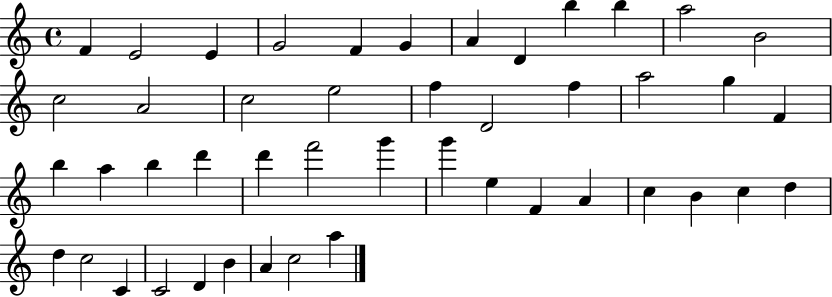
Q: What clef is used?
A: treble